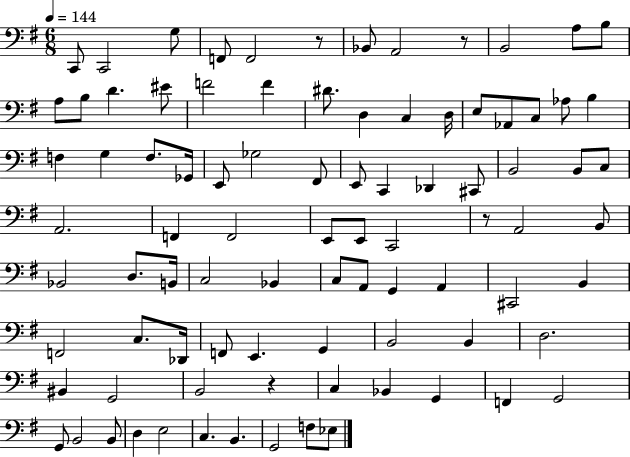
{
  \clef bass
  \numericTimeSignature
  \time 6/8
  \key g \major
  \tempo 4 = 144
  c,8 c,2 g8 | f,8 f,2 r8 | bes,8 a,2 r8 | b,2 a8 b8 | \break a8 b8 d'4. eis'8 | f'2 f'4 | dis'8. d4 c4 d16 | e8 aes,8 c8 aes8 b4 | \break f4 g4 f8. ges,16 | e,8 ges2 fis,8 | e,8 c,4 des,4 cis,8 | b,2 b,8 c8 | \break a,2. | f,4 f,2 | e,8 e,8 c,2 | r8 a,2 b,8 | \break bes,2 d8. b,16 | c2 bes,4 | c8 a,8 g,4 a,4 | cis,2 b,4 | \break f,2 c8. des,16 | f,8 e,4. g,4 | b,2 b,4 | d2. | \break bis,4 g,2 | b,2 r4 | c4 bes,4 g,4 | f,4 g,2 | \break g,8 b,2 b,8 | d4 e2 | c4. b,4. | g,2 f8 ees8 | \break \bar "|."
}